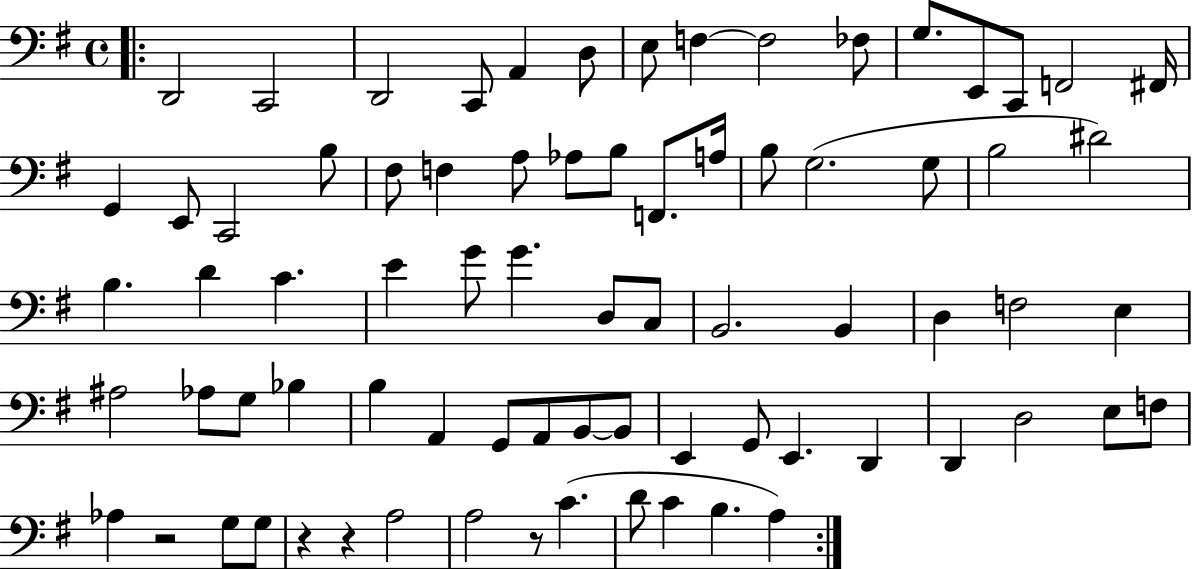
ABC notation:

X:1
T:
M:C
L:1/8
K:G clef=bass
|: D,,4 C,,4 | D,,4 C,, A,,2 D, | E, =F,2- =F,4 _F, | G,3/2 E,, C,, =F,,4 ^F,,/2 |
G,,2 E,, C,,4 B, | F, =F,2 A, _A, B, =F,,3/2 =A,/2 | B, (G,6 G, | B,4 ^D4) |
B,3 D2 C3 | E2 G G3 D, C, | B,,6 B,,2 | D,2 =F,4 E,2 |
^A,4 _A, G, _B,2 | B,2 A,,2 G,, A,, B,,- B,, | E,,2 G,, E,,3 D,,2 | D,,2 D,4 E, =F, |
_A,2 z4 G, G, | z2 z2 A,4 | A,4 z (C3 | D C2 B,3 A,2) :|